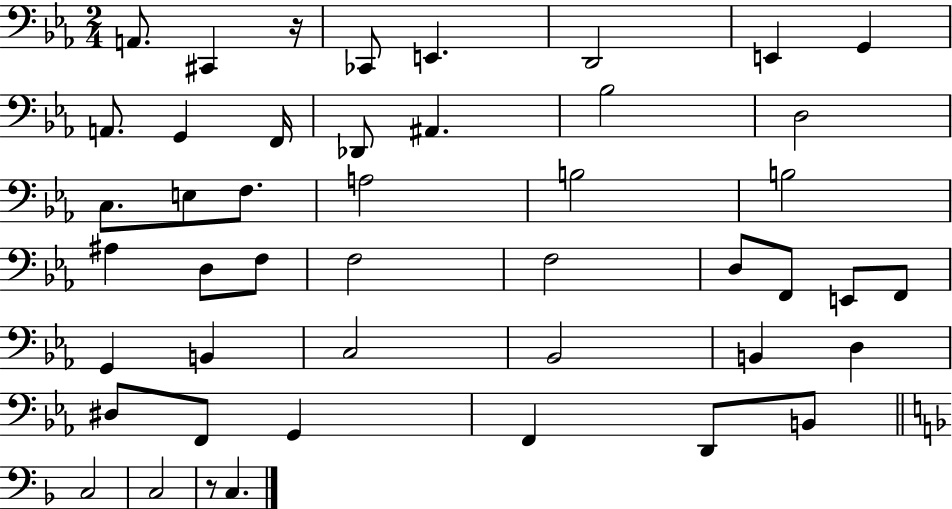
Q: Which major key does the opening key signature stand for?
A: Eb major